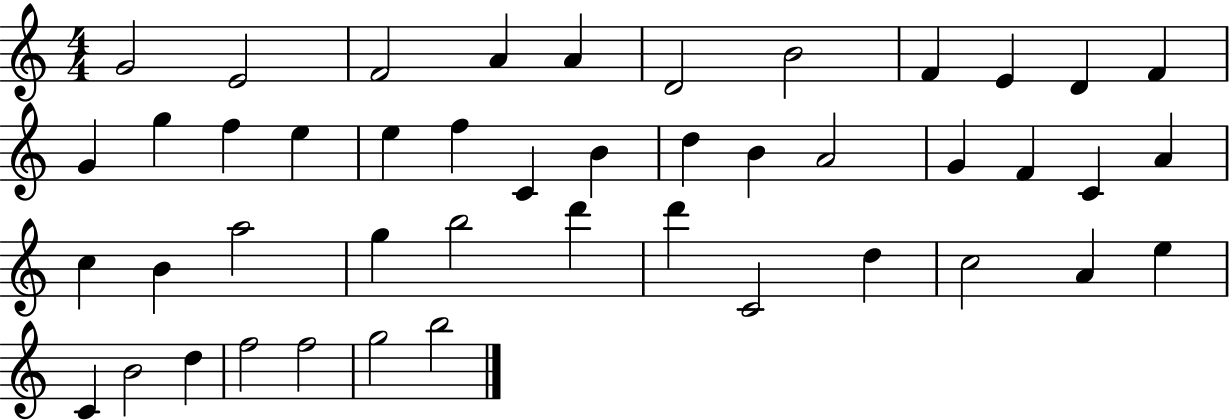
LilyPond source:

{
  \clef treble
  \numericTimeSignature
  \time 4/4
  \key c \major
  g'2 e'2 | f'2 a'4 a'4 | d'2 b'2 | f'4 e'4 d'4 f'4 | \break g'4 g''4 f''4 e''4 | e''4 f''4 c'4 b'4 | d''4 b'4 a'2 | g'4 f'4 c'4 a'4 | \break c''4 b'4 a''2 | g''4 b''2 d'''4 | d'''4 c'2 d''4 | c''2 a'4 e''4 | \break c'4 b'2 d''4 | f''2 f''2 | g''2 b''2 | \bar "|."
}